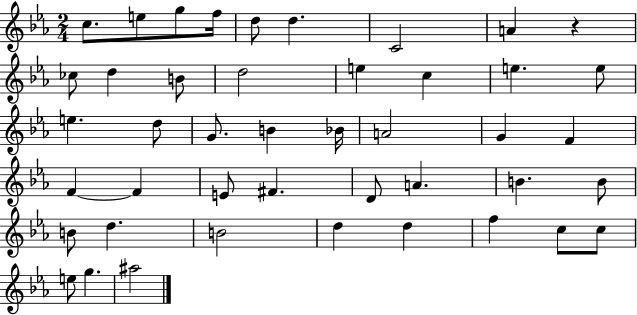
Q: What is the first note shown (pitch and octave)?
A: C5